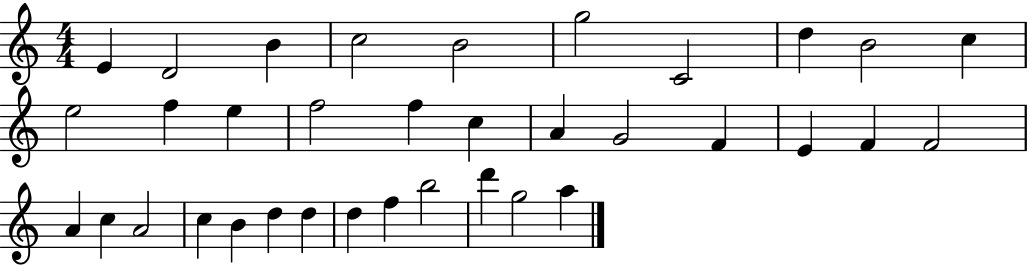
{
  \clef treble
  \numericTimeSignature
  \time 4/4
  \key c \major
  e'4 d'2 b'4 | c''2 b'2 | g''2 c'2 | d''4 b'2 c''4 | \break e''2 f''4 e''4 | f''2 f''4 c''4 | a'4 g'2 f'4 | e'4 f'4 f'2 | \break a'4 c''4 a'2 | c''4 b'4 d''4 d''4 | d''4 f''4 b''2 | d'''4 g''2 a''4 | \break \bar "|."
}